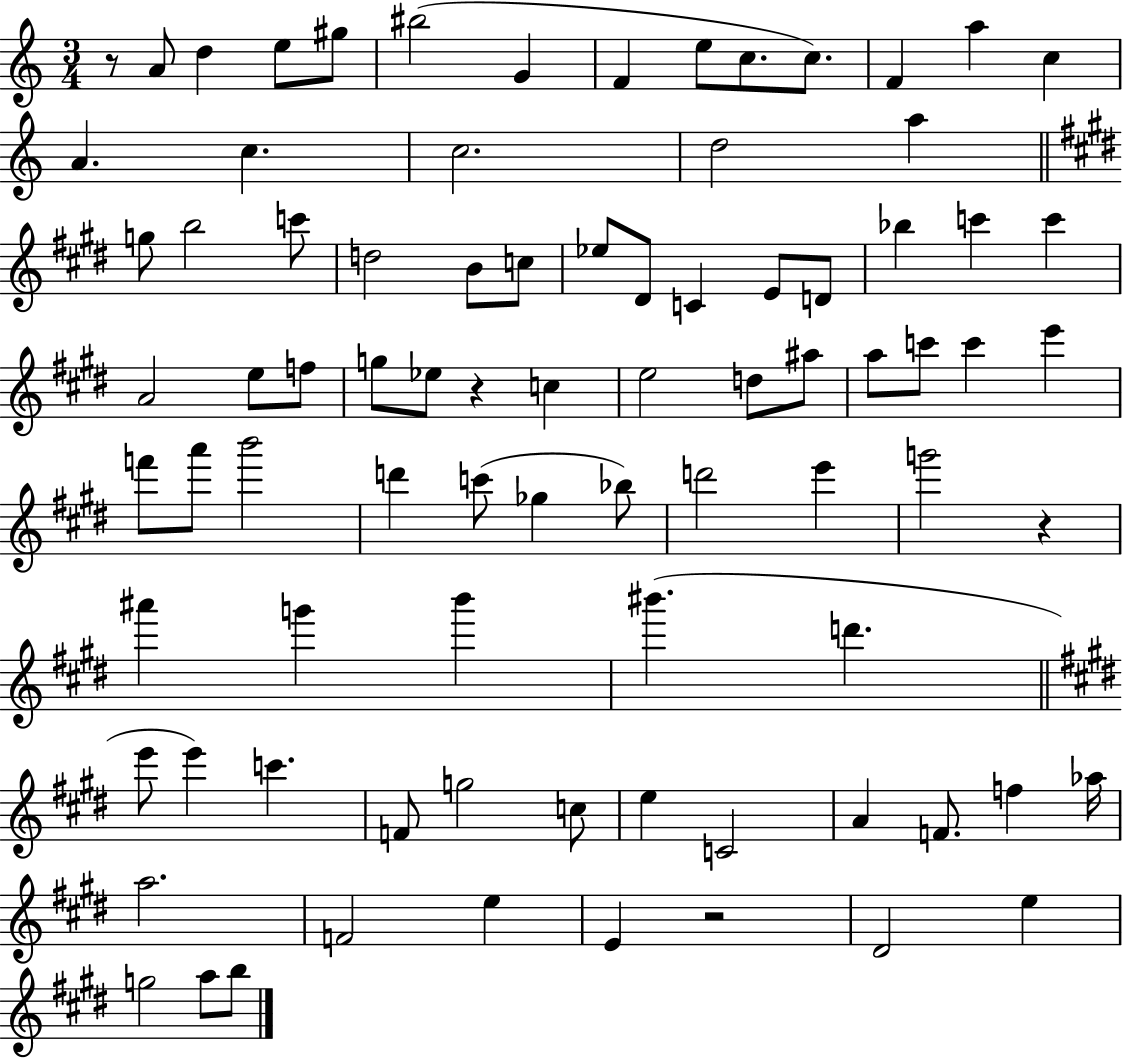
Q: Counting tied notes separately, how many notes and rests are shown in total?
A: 85